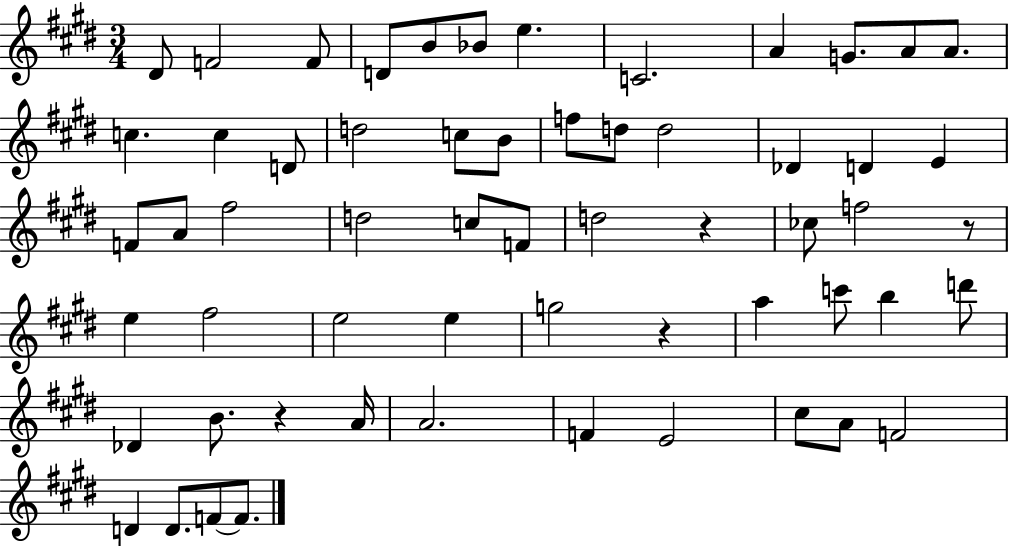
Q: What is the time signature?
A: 3/4